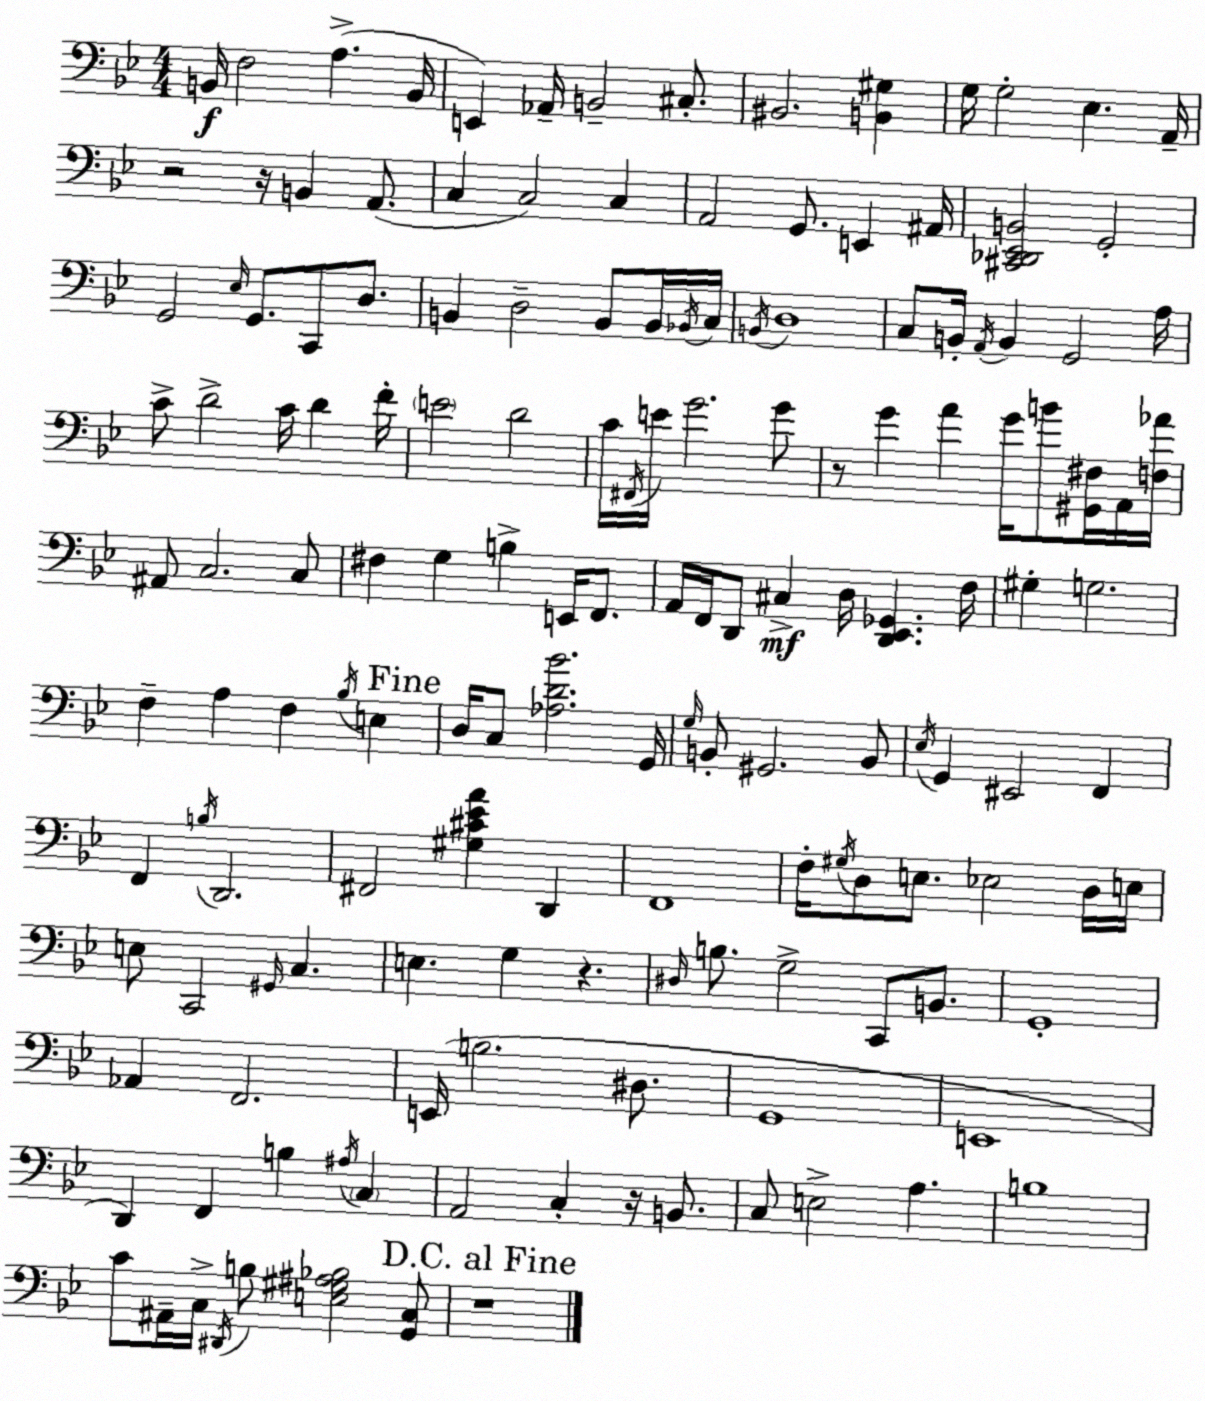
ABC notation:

X:1
T:
M:4/4
L:1/8
K:Gm clef=bass
!f!=B,,/2 F,4 (!accent!A,3 =B,,/2 | =E,,2) !tenuto!_A,,/2 !tenuto!=B,,4 .^C,3/2 | ^B,,6 [=B,,^G,]2 | G,/2 .G,4 E,3 !tenuto!A,,/2 |
z4 z/2 =B,,2 (A,,3/2 | C,2 C,4) C,2 | A,,4 G,,3/2 =E,,2 ^A,,/2 | [^C,,_D,,E,,=B,,]4 .G,,4 |
G,,4 {E,/2} G,,3/2 C,, D,3/2 | =B,,2 !tenuto!D,4 =B,, =B,,/2 {/_B,,/2} C,/2 | {/=B,,/2} D,8 | C, .=B,,/2 {/A,,/2} =B,,2 G,,4 A,/2 |
!accent!C !accent!D4 C/2 D2 .F/2 | =E4 D4 | C/2 {/^F,,/2} =E/2 G6 G | z G2 A2 G/2 =B [^G,,^F,]/2 A,,/2 [=F,_A]/2 |
^A,, C,6 C, | ^F,2 G,2 !accent!=B,2 =E,,/2 =F,,3/2 | A,,/2 F,,/2 D,, !mf!!accent!^C,2 D,/2 [D,,E,,_G,,]3 F,/2 | .^G,2 =G,6 |
!tenuto!F,2 A,2 F,2 {/B,/2} =E,2 "^Fine"| D,/2 C, [_A,DB]6 G,,/2 | {G,/2} .=B,, ^G,,6 =B,, | {/E,/2} G,,2 ^E,,4 F,,2 |
F,,2 {/=B,/2} D,,6 | ^F,,4 [^G,^CEA]2 D,,2 | F,,8 | .F,/2 {/^G,/2} D, =E,3/2 _E,4 D,/2 =E,/2 |
=E, C,,4 {^G,,/2} C,3 | =E,3 G,2 z3 | {^D,/2} =B,3/2 !accent!G,4 C,, =B,,3/2 | .G,,8 |
_A,,2 F,,6 | (=E,,/2 =B,6 ^D,3/2 | G,,8 | =E,,8 |
D,,2) F,,2 =B,2 {/^A,/2} C,2 | A,,4 .C,2 z/2 =B,,3/2 | C, !accent!=E,4 A,3 | =B,8 |
C !tenuto!^A,,/2 !accent!C,/2 {/^D,,/2} =B, [=E,^G,^A,_B,]4 [=G,,C,] | z8 "^D.C. al Fine"|]